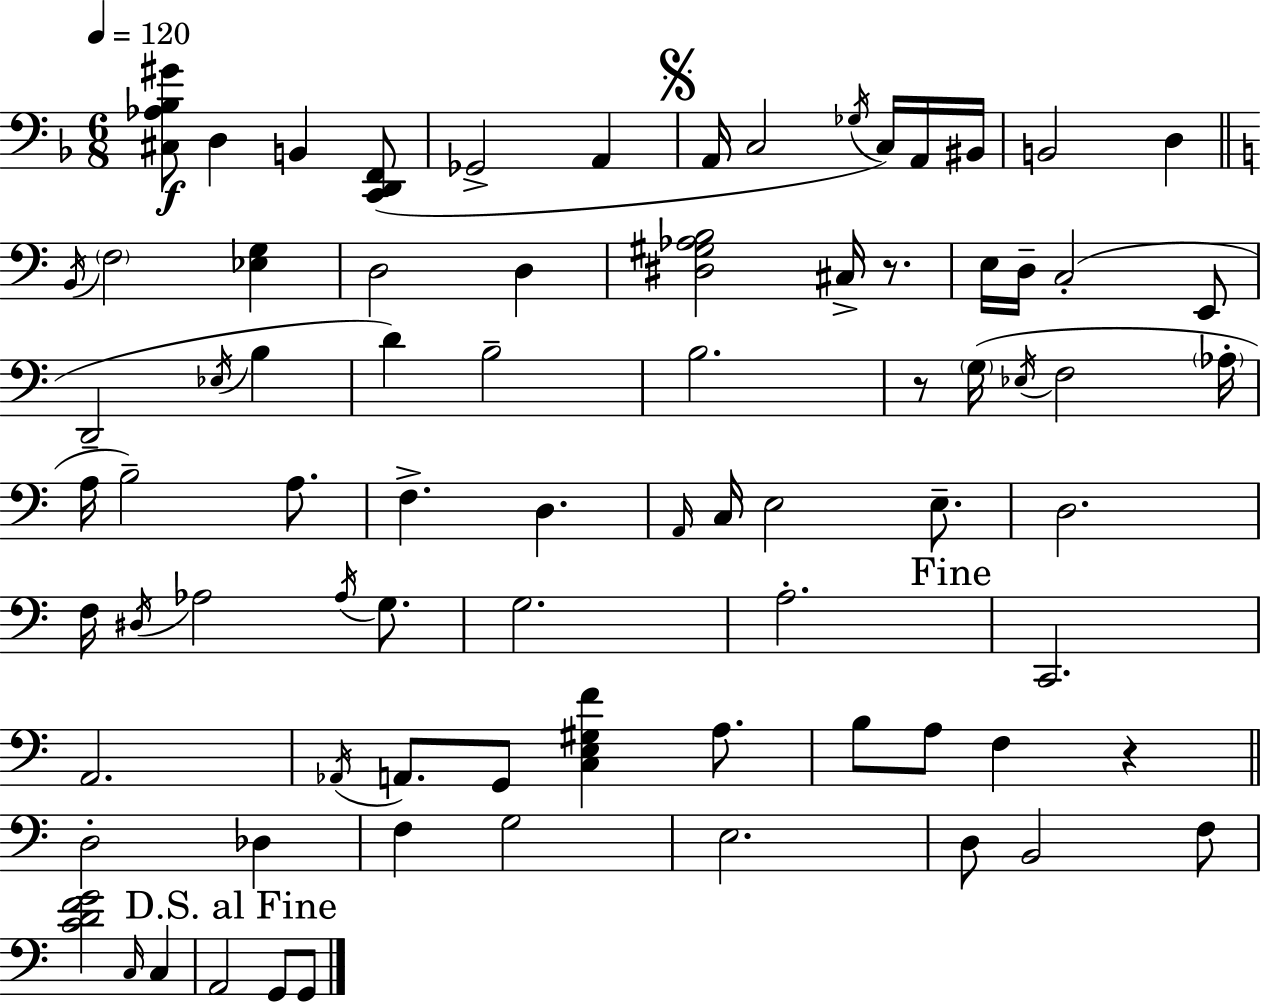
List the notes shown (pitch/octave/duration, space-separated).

[C#3,Ab3,Bb3,G#4]/e D3/q B2/q [C2,D2,F2]/e Gb2/h A2/q A2/s C3/h {Gb3/s} C3/s A2/s B#2/s B2/h D3/q {B2/s} F3/h [Eb3,G3]/q D3/h D3/q [D#3,G#3,Ab3,B3]/h C#3/s R/e. E3/s D3/s C3/h E2/e D2/h {Eb3/s} B3/q D4/q B3/h B3/h. R/e G3/s {Eb3/s} F3/h Ab3/s A3/s B3/h A3/e. F3/q. D3/q. {A2/s} C3/s E3/h E3/e. D3/h. F3/s {D#3/s} Ab3/h {Ab3/s} G3/e. G3/h. A3/h. C2/h. A2/h. {Ab2/s} A2/e. G2/e [C3,E3,G#3,F4]/q A3/e. B3/e A3/e F3/q R/q D3/h Db3/q F3/q G3/h E3/h. D3/e B2/h F3/e [C4,D4,F4,G4]/h {C3/s} C3/q A2/h G2/e G2/e